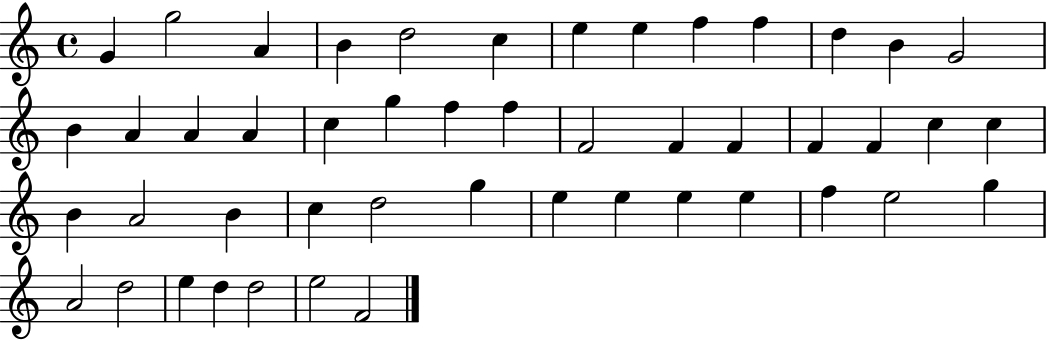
G4/q G5/h A4/q B4/q D5/h C5/q E5/q E5/q F5/q F5/q D5/q B4/q G4/h B4/q A4/q A4/q A4/q C5/q G5/q F5/q F5/q F4/h F4/q F4/q F4/q F4/q C5/q C5/q B4/q A4/h B4/q C5/q D5/h G5/q E5/q E5/q E5/q E5/q F5/q E5/h G5/q A4/h D5/h E5/q D5/q D5/h E5/h F4/h